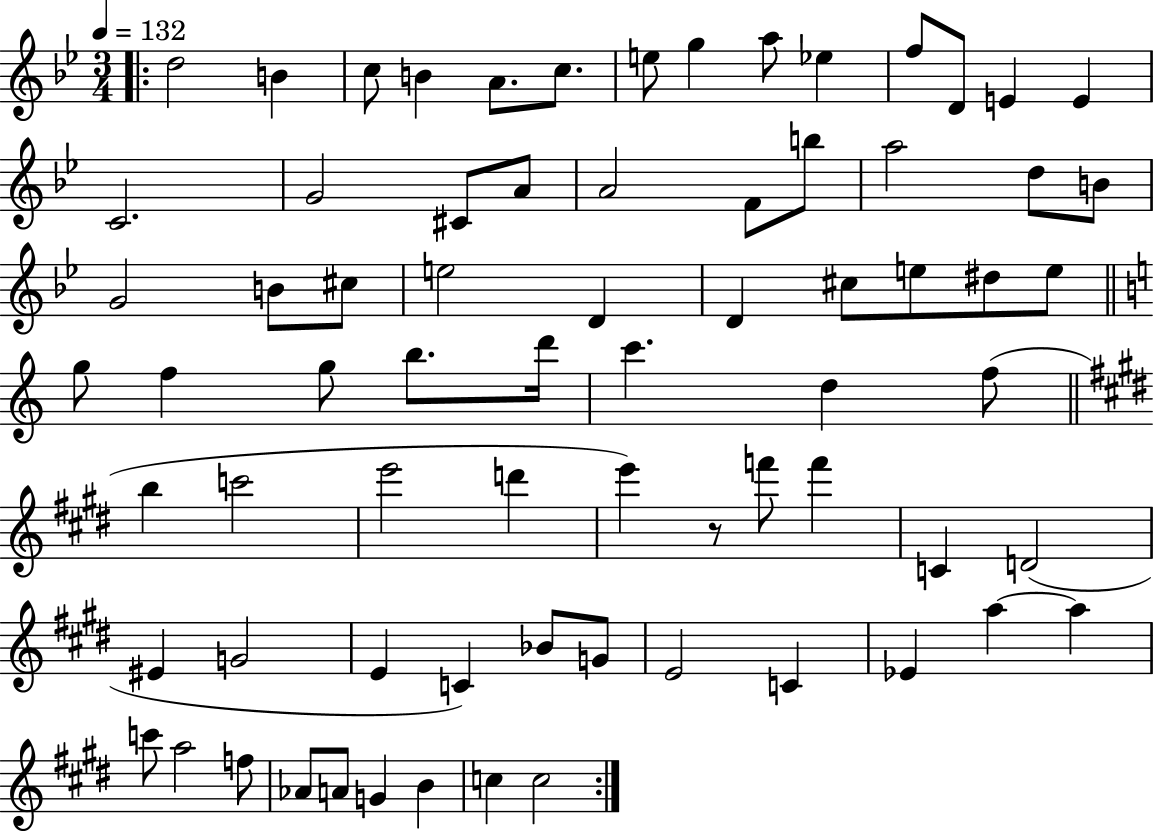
{
  \clef treble
  \numericTimeSignature
  \time 3/4
  \key bes \major
  \tempo 4 = 132
  \repeat volta 2 { \bar ".|:" d''2 b'4 | c''8 b'4 a'8. c''8. | e''8 g''4 a''8 ees''4 | f''8 d'8 e'4 e'4 | \break c'2. | g'2 cis'8 a'8 | a'2 f'8 b''8 | a''2 d''8 b'8 | \break g'2 b'8 cis''8 | e''2 d'4 | d'4 cis''8 e''8 dis''8 e''8 | \bar "||" \break \key c \major g''8 f''4 g''8 b''8. d'''16 | c'''4. d''4 f''8( | \bar "||" \break \key e \major b''4 c'''2 | e'''2 d'''4 | e'''4) r8 f'''8 f'''4 | c'4 d'2( | \break eis'4 g'2 | e'4 c'4) bes'8 g'8 | e'2 c'4 | ees'4 a''4~ a''4 | \break c'''8 a''2 f''8 | aes'8 a'8 g'4 b'4 | c''4 c''2 | }
}